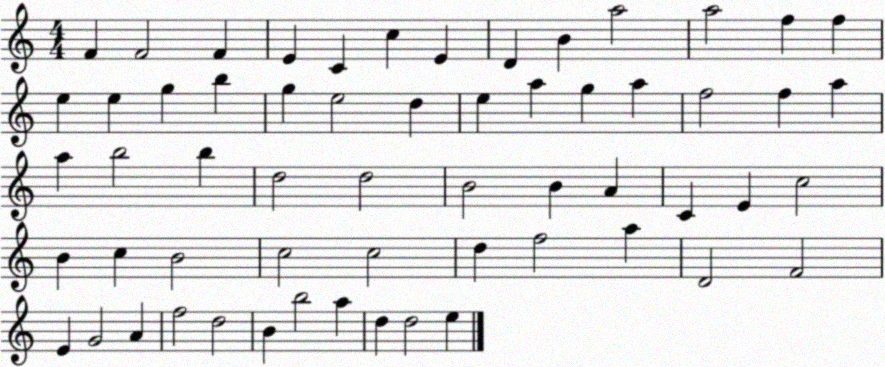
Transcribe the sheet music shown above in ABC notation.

X:1
T:
M:4/4
L:1/8
K:C
F2 F4 F2 | E2 C2 c2 E2 | D2 B2 a4 | a4 f2 f2 |
e2 e2 g2 b2 | g2 e4 d2 | e2 a2 g2 a2 | f4 f2 a2 |
a2 b4 b2 | d4 d4 | B4 B2 A2 | C2 E2 c4 |
B2 c2 B4 | c4 c4 | d2 f4 a2 | D4 F4 |
E2 G4 A2 | f4 d4 | B2 b4 a2 | d2 d4 e2 |]